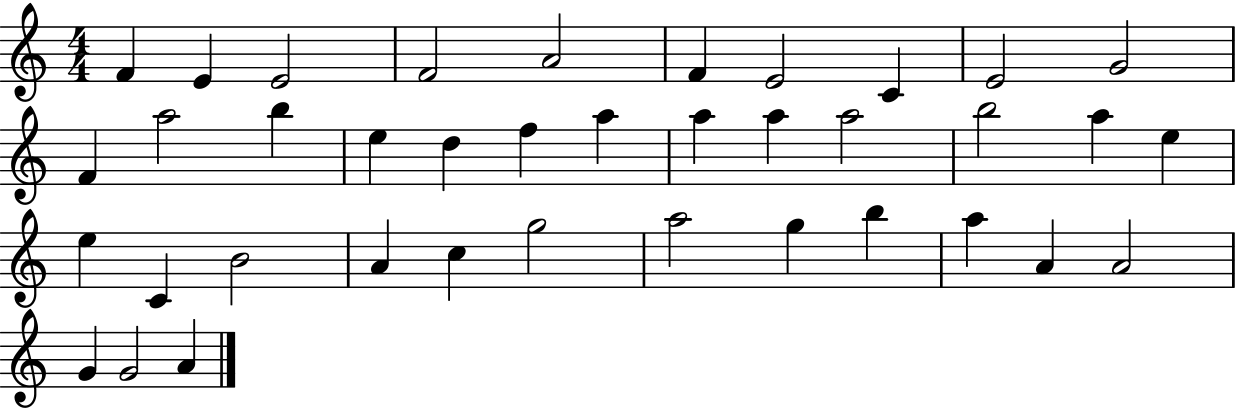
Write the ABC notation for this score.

X:1
T:
M:4/4
L:1/8
K:C
F2 E2 E4 | F4 A4 | F2 E4 C2 | E4 G4 |
F2 a4 b2 | e2 d2 f2 a2 | a2 a2 a4 | b4 a2 e2 |
e2 C2 B4 | A2 c2 g4 | a4 g2 b2 | a2 A2 A4 |
G2 G4 A2 |]